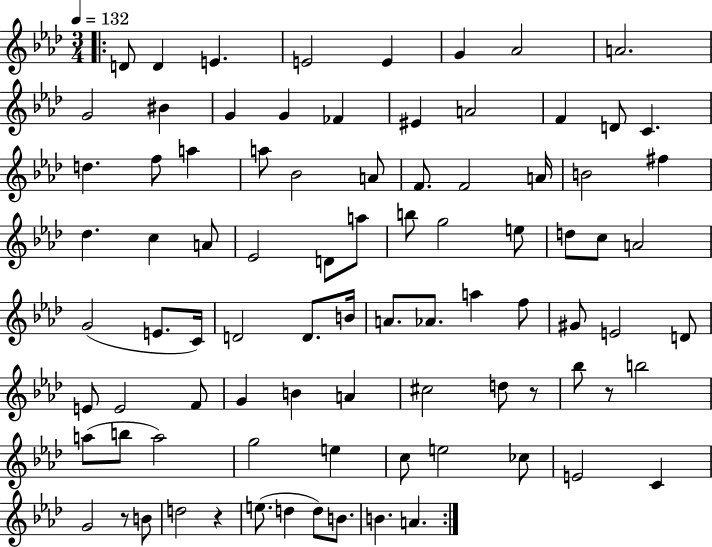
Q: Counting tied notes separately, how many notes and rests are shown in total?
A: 87